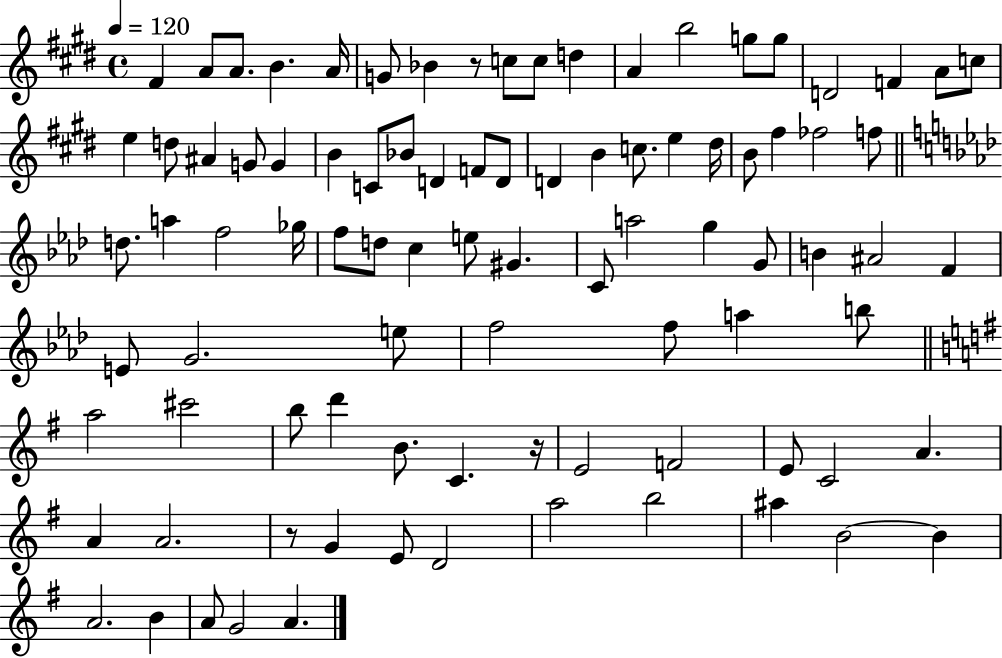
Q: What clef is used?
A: treble